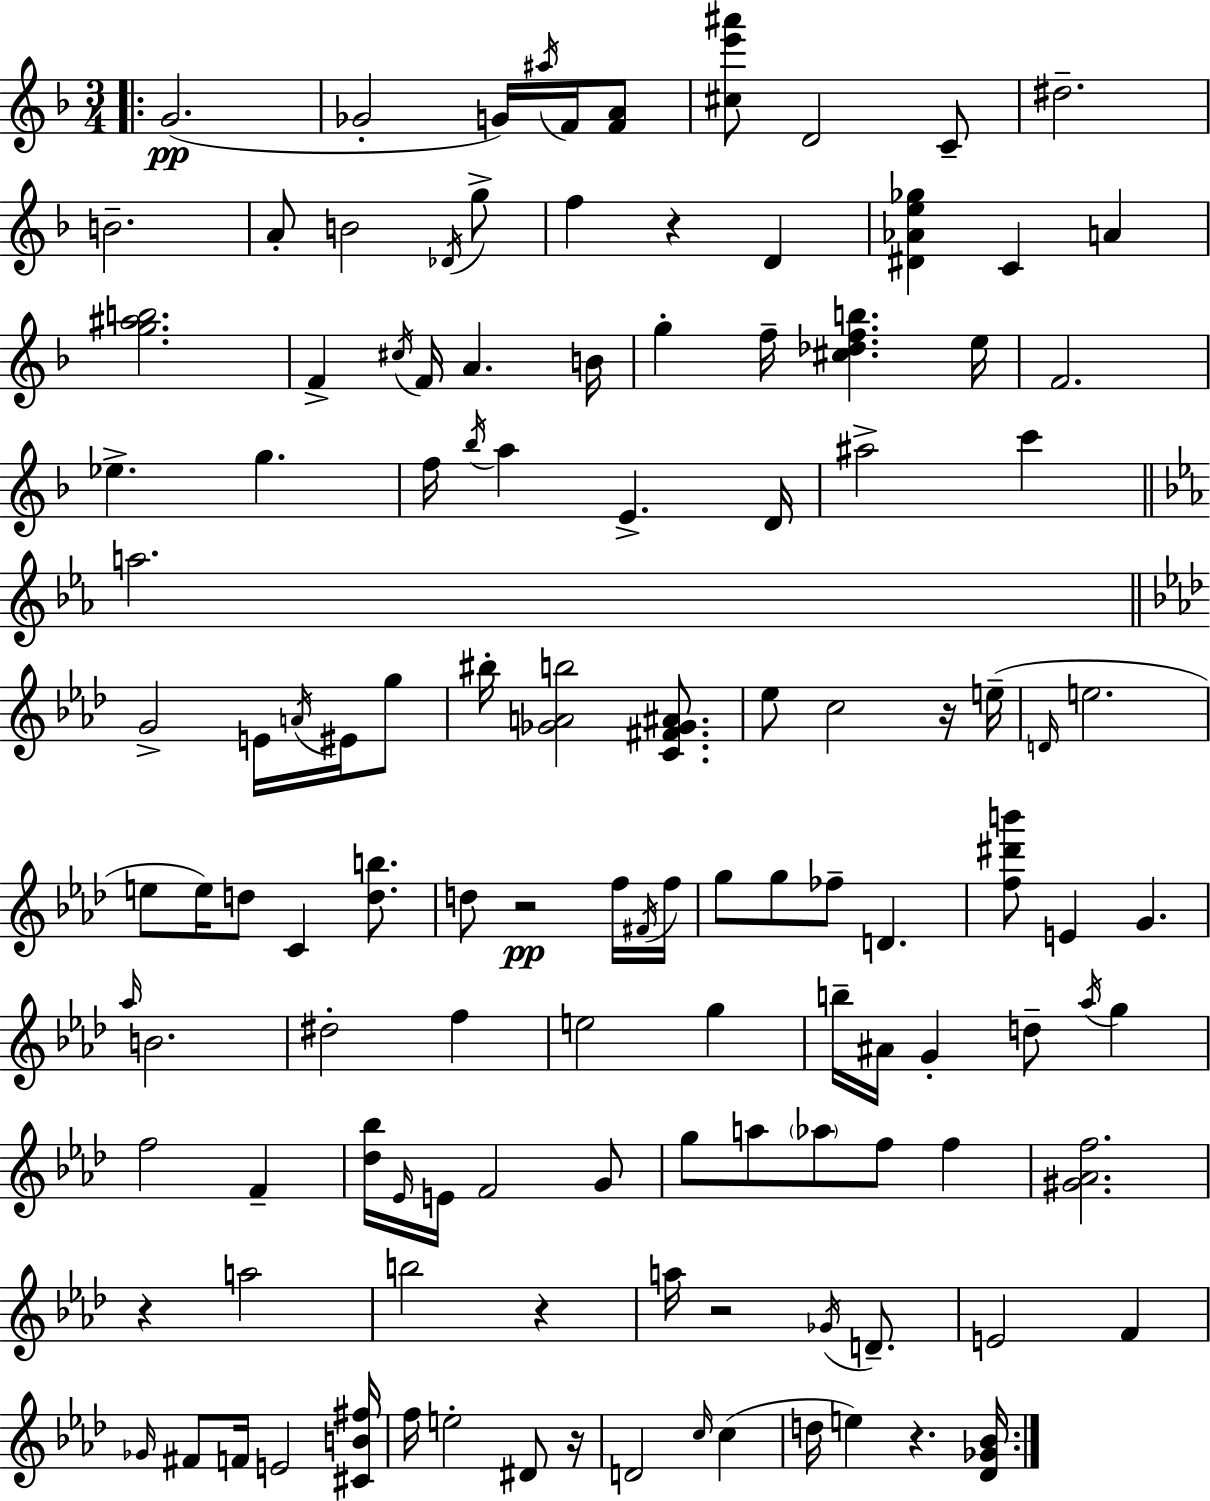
G4/h. Gb4/h G4/s {A#5/s} F4/s [F4,A4]/e [C#5,E6,A#6]/e D4/h C4/e D#5/h. B4/h. A4/e B4/h {Db4/s} G5/e F5/q R/q D4/q [D#4,Ab4,E5,Gb5]/q C4/q A4/q [G5,A#5,B5]/h. F4/q {C#5/s} F4/s A4/q. B4/s G5/q F5/s [C#5,Db5,F5,B5]/q. E5/s F4/h. Eb5/q. G5/q. F5/s {Bb5/s} A5/q E4/q. D4/s A#5/h C6/q A5/h. G4/h E4/s {A4/s} E#4/s G5/e B#5/s [Gb4,A4,B5]/h [C4,F#4,Gb4,A#4]/e. Eb5/e C5/h R/s E5/s {D4/s} E5/h. E5/e E5/s D5/e C4/q [D5,B5]/e. D5/e R/h F5/s {F#4/s} F5/s G5/e G5/e Fb5/e D4/q. [F5,D#6,B6]/e E4/q G4/q. {Ab5/s} B4/h. D#5/h F5/q E5/h G5/q B5/s A#4/s G4/q D5/e {Ab5/s} G5/q F5/h F4/q [Db5,Bb5]/s {Eb4/s} E4/s F4/h G4/e G5/e A5/e Ab5/e F5/e F5/q [G#4,Ab4,F5]/h. R/q A5/h B5/h R/q A5/s R/h {Gb4/s} D4/e. E4/h F4/q {Gb4/s} F#4/e F4/s E4/h [C#4,B4,F#5]/s F5/s E5/h D#4/e R/s D4/h {C5/s} C5/q D5/s E5/q R/q. [Db4,Gb4,Bb4]/s